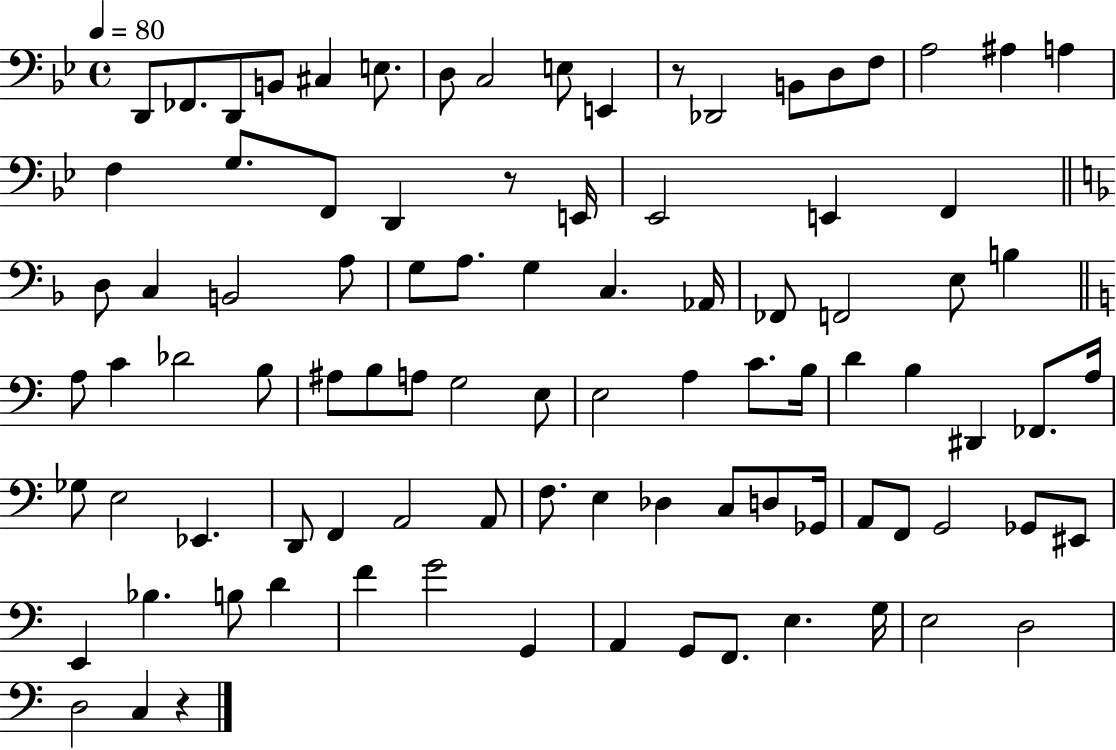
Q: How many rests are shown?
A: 3